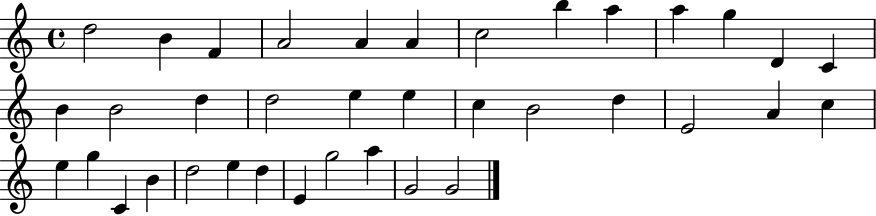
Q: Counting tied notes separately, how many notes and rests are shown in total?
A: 37